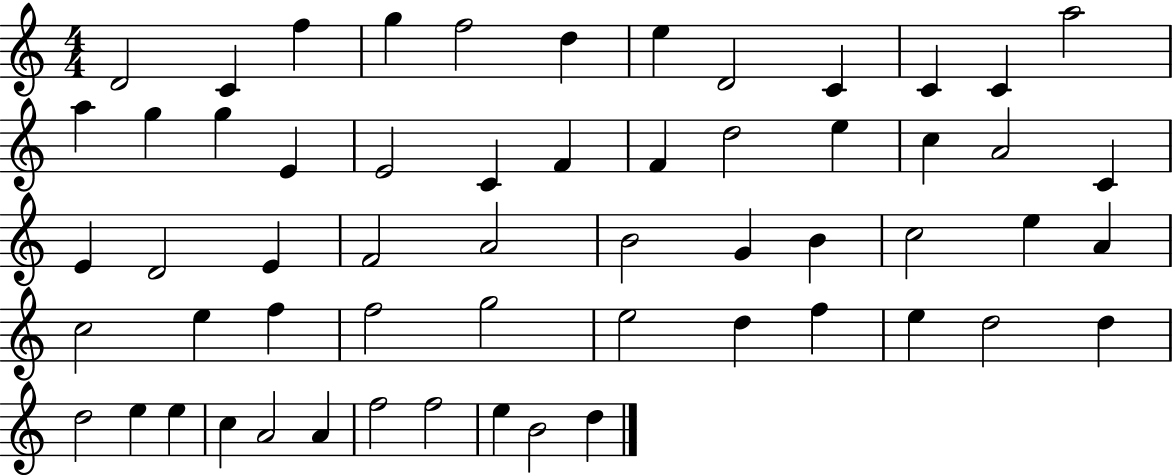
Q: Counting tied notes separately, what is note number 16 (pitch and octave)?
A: E4